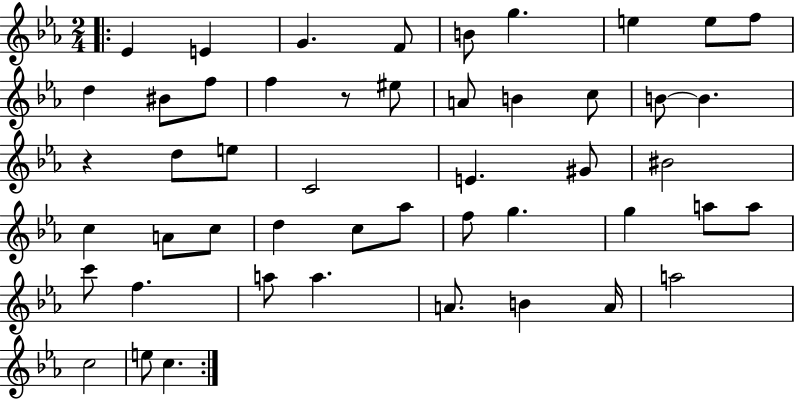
Eb4/q E4/q G4/q. F4/e B4/e G5/q. E5/q E5/e F5/e D5/q B#4/e F5/e F5/q R/e E#5/e A4/e B4/q C5/e B4/e B4/q. R/q D5/e E5/e C4/h E4/q. G#4/e B#4/h C5/q A4/e C5/e D5/q C5/e Ab5/e F5/e G5/q. G5/q A5/e A5/e C6/e F5/q. A5/e A5/q. A4/e. B4/q A4/s A5/h C5/h E5/e C5/q.